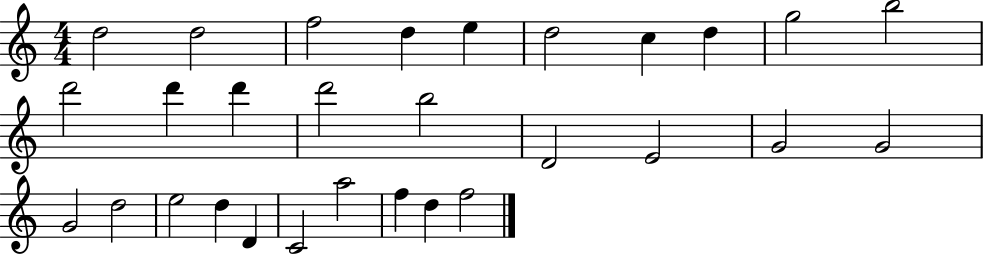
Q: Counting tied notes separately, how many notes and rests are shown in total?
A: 29